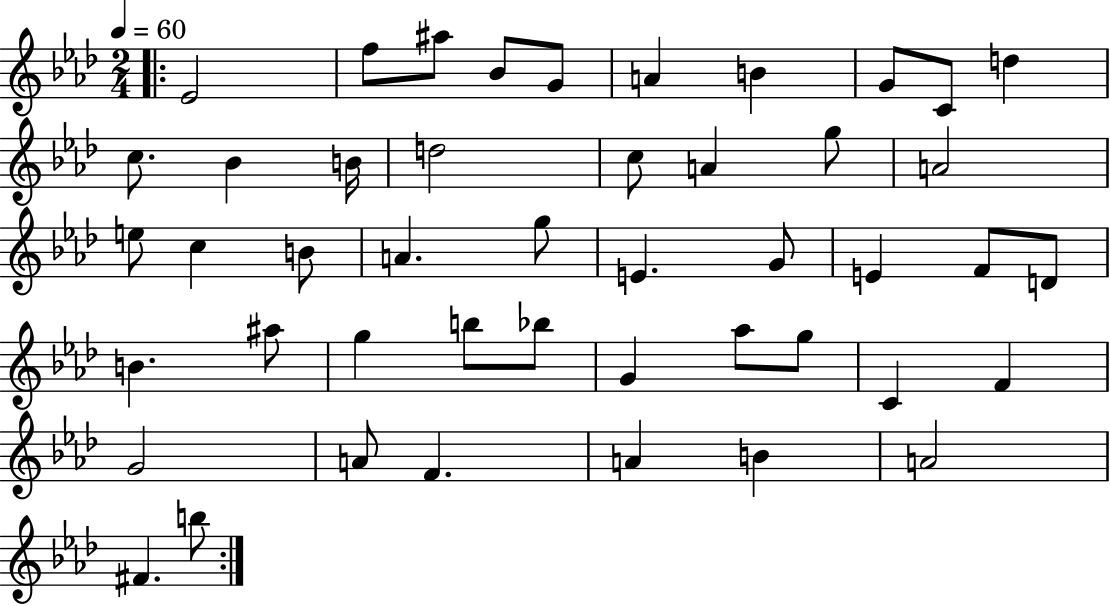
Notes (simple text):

Eb4/h F5/e A#5/e Bb4/e G4/e A4/q B4/q G4/e C4/e D5/q C5/e. Bb4/q B4/s D5/h C5/e A4/q G5/e A4/h E5/e C5/q B4/e A4/q. G5/e E4/q. G4/e E4/q F4/e D4/e B4/q. A#5/e G5/q B5/e Bb5/e G4/q Ab5/e G5/e C4/q F4/q G4/h A4/e F4/q. A4/q B4/q A4/h F#4/q. B5/e